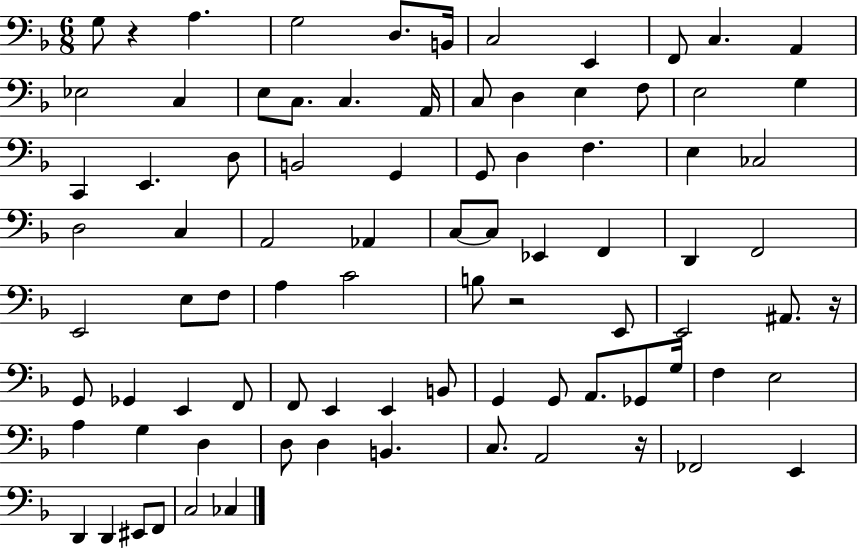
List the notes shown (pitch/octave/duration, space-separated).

G3/e R/q A3/q. G3/h D3/e. B2/s C3/h E2/q F2/e C3/q. A2/q Eb3/h C3/q E3/e C3/e. C3/q. A2/s C3/e D3/q E3/q F3/e E3/h G3/q C2/q E2/q. D3/e B2/h G2/q G2/e D3/q F3/q. E3/q Cb3/h D3/h C3/q A2/h Ab2/q C3/e C3/e Eb2/q F2/q D2/q F2/h E2/h E3/e F3/e A3/q C4/h B3/e R/h E2/e E2/h A#2/e. R/s G2/e Gb2/q E2/q F2/e F2/e E2/q E2/q B2/e G2/q G2/e A2/e. Gb2/e G3/s F3/q E3/h A3/q G3/q D3/q D3/e D3/q B2/q. C3/e. A2/h R/s Fb2/h E2/q D2/q D2/q E#2/e F2/e C3/h Cb3/q